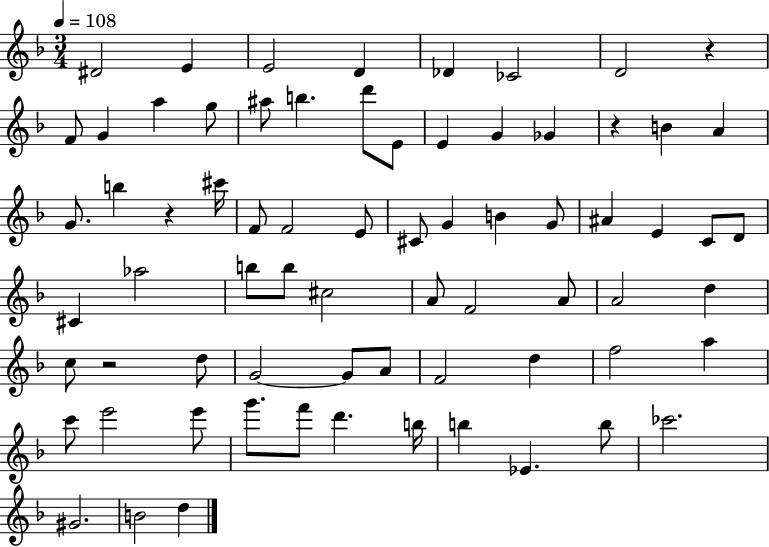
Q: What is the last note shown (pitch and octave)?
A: D5